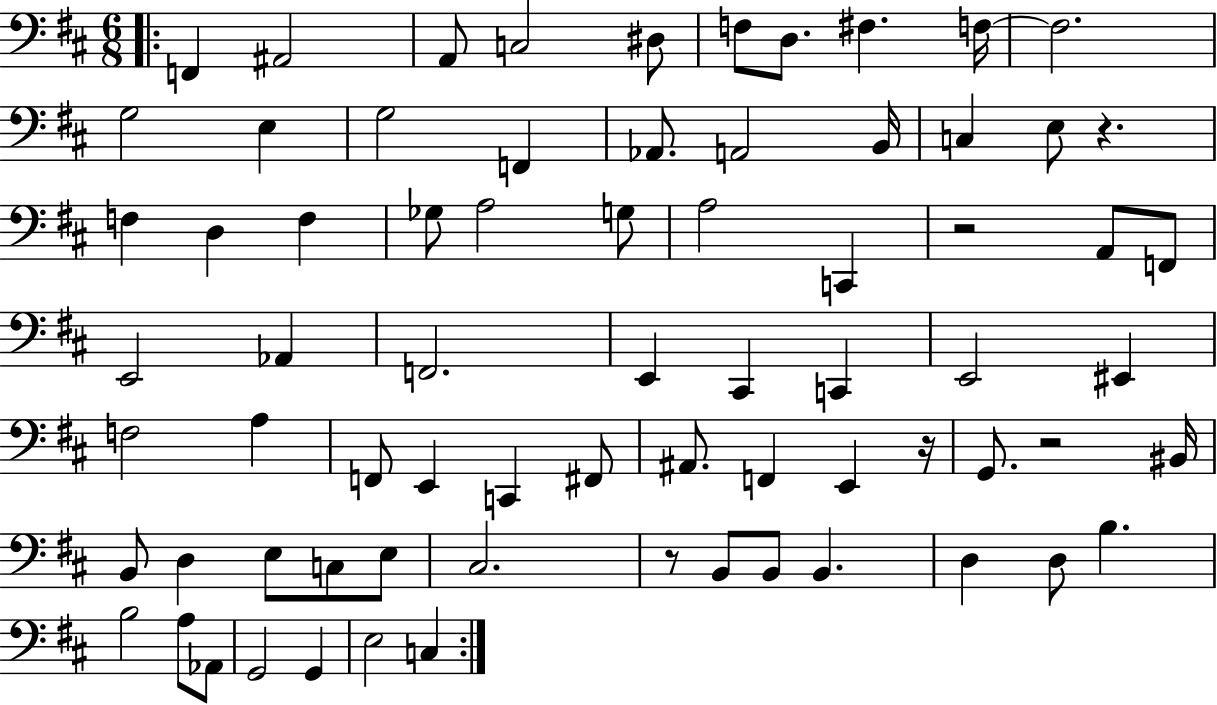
F2/q A#2/h A2/e C3/h D#3/e F3/e D3/e. F#3/q. F3/s F3/h. G3/h E3/q G3/h F2/q Ab2/e. A2/h B2/s C3/q E3/e R/q. F3/q D3/q F3/q Gb3/e A3/h G3/e A3/h C2/q R/h A2/e F2/e E2/h Ab2/q F2/h. E2/q C#2/q C2/q E2/h E#2/q F3/h A3/q F2/e E2/q C2/q F#2/e A#2/e. F2/q E2/q R/s G2/e. R/h B#2/s B2/e D3/q E3/e C3/e E3/e C#3/h. R/e B2/e B2/e B2/q. D3/q D3/e B3/q. B3/h A3/e Ab2/e G2/h G2/q E3/h C3/q